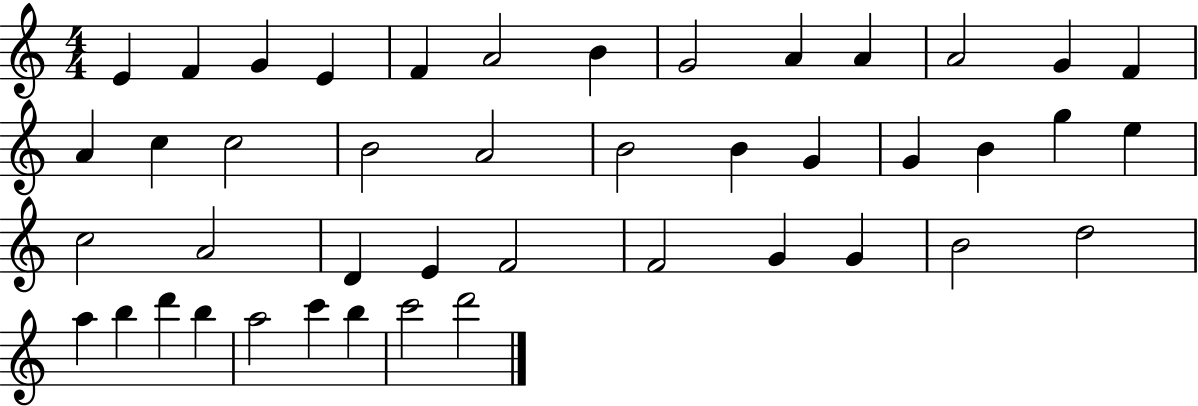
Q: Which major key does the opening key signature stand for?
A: C major